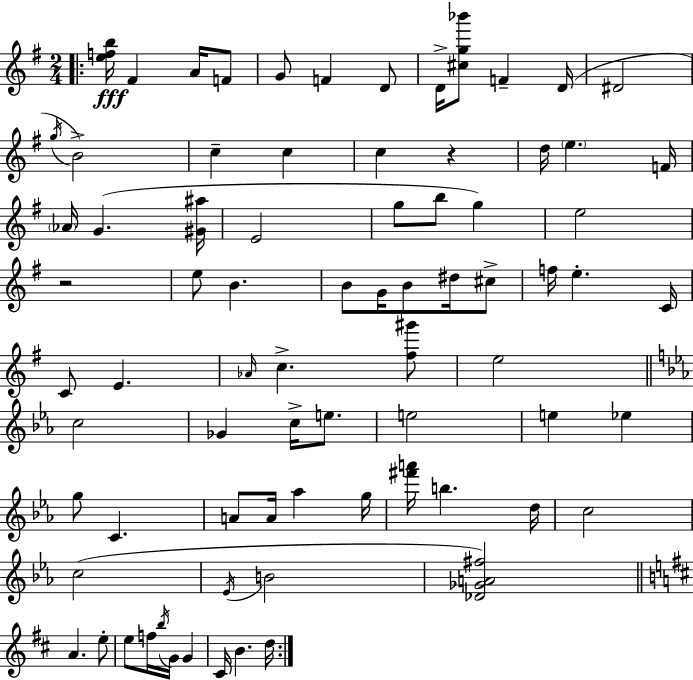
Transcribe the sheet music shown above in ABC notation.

X:1
T:
M:2/4
L:1/8
K:G
|: !fff![e=fb]/2 ^F2 A/2 =F | G =F2 D | !accent!D/2 [^cg_b'] !tenuto!=F2 (D/2 | ^D4 |
{/g/2} !accent!B4) | !tenuto!c2 c2 | c2 z2 | d/2 e3 =F/2 |
_A/2 (G3 [^G^a]/2 | E4 | g b g2) | e4 |
z4 | e B3 | B G/2 B ^d/2 !accent!^c | =f/2 .e3 C/2 |
C E3 | {_A/2} !accent!c3 [f^g'] | e4 ||
K:Eb
c4 | _G2 !accent!c/2 =e3/2 | =e4 | =e2 _e2 |
g C3 | =A =A/2 _a2 g/2 | [^f'=a']/2 =b3 d/2 | c4 |
(c4 | {/E/2} =B4 | [_D_G=A^f]4) ||
K:D
A3 .e | e =f/2 {/b/2} G/2 G2 | C/2 B3 d/2 :|